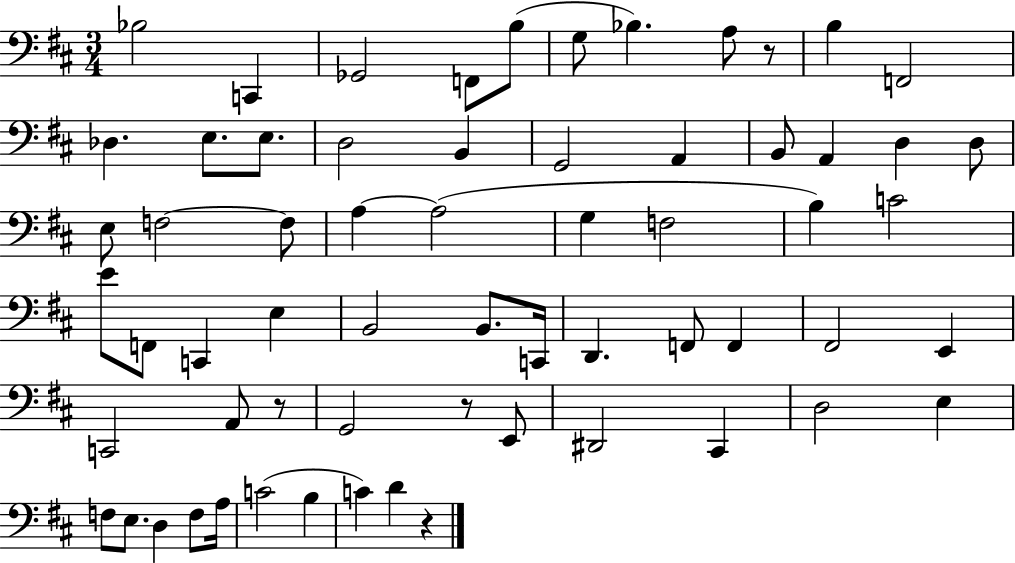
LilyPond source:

{
  \clef bass
  \numericTimeSignature
  \time 3/4
  \key d \major
  bes2 c,4 | ges,2 f,8 b8( | g8 bes4.) a8 r8 | b4 f,2 | \break des4. e8. e8. | d2 b,4 | g,2 a,4 | b,8 a,4 d4 d8 | \break e8 f2~ f8 | a4~ a2( | g4 f2 | b4) c'2 | \break e'8 f,8 c,4 e4 | b,2 b,8. c,16 | d,4. f,8 f,4 | fis,2 e,4 | \break c,2 a,8 r8 | g,2 r8 e,8 | dis,2 cis,4 | d2 e4 | \break f8 e8. d4 f8 a16 | c'2( b4 | c'4) d'4 r4 | \bar "|."
}